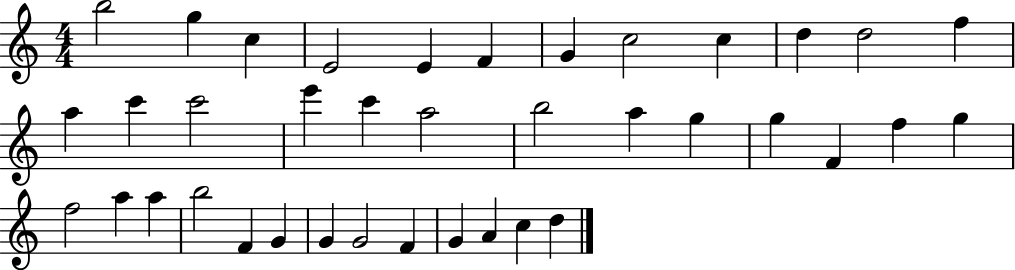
B5/h G5/q C5/q E4/h E4/q F4/q G4/q C5/h C5/q D5/q D5/h F5/q A5/q C6/q C6/h E6/q C6/q A5/h B5/h A5/q G5/q G5/q F4/q F5/q G5/q F5/h A5/q A5/q B5/h F4/q G4/q G4/q G4/h F4/q G4/q A4/q C5/q D5/q